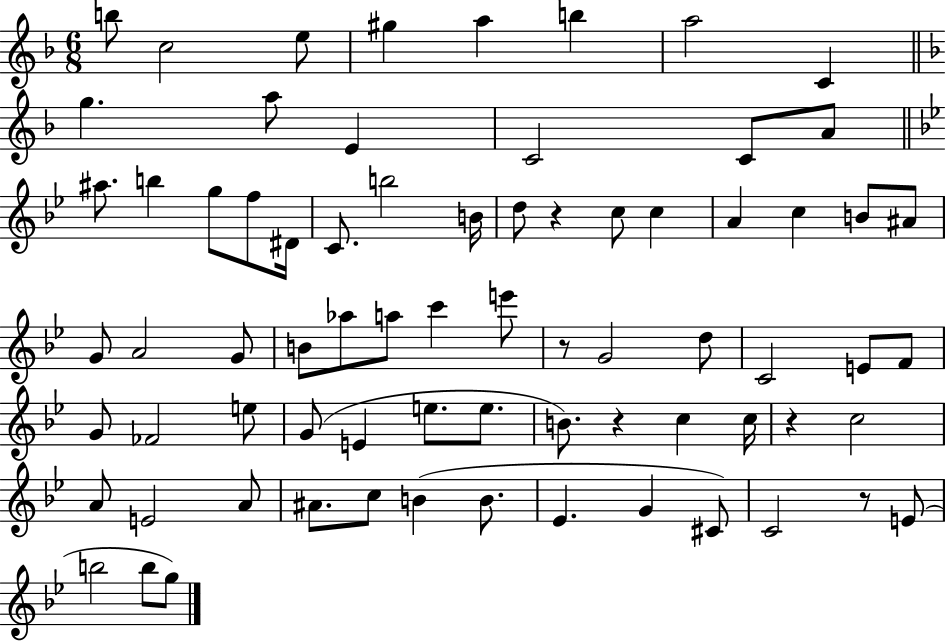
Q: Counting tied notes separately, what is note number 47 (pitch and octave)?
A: E4